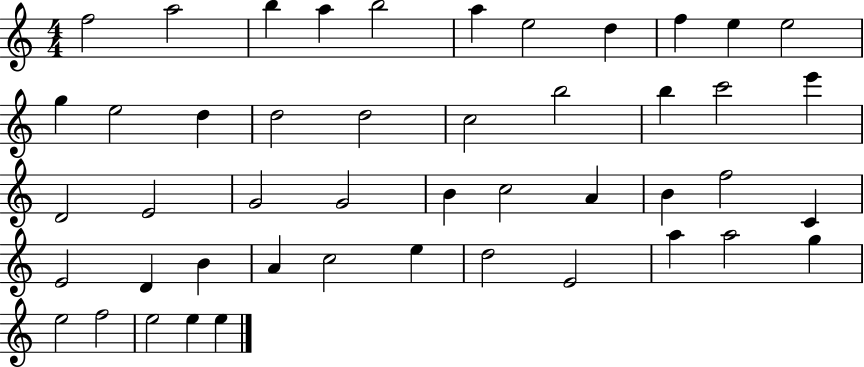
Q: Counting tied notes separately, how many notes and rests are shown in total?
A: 47